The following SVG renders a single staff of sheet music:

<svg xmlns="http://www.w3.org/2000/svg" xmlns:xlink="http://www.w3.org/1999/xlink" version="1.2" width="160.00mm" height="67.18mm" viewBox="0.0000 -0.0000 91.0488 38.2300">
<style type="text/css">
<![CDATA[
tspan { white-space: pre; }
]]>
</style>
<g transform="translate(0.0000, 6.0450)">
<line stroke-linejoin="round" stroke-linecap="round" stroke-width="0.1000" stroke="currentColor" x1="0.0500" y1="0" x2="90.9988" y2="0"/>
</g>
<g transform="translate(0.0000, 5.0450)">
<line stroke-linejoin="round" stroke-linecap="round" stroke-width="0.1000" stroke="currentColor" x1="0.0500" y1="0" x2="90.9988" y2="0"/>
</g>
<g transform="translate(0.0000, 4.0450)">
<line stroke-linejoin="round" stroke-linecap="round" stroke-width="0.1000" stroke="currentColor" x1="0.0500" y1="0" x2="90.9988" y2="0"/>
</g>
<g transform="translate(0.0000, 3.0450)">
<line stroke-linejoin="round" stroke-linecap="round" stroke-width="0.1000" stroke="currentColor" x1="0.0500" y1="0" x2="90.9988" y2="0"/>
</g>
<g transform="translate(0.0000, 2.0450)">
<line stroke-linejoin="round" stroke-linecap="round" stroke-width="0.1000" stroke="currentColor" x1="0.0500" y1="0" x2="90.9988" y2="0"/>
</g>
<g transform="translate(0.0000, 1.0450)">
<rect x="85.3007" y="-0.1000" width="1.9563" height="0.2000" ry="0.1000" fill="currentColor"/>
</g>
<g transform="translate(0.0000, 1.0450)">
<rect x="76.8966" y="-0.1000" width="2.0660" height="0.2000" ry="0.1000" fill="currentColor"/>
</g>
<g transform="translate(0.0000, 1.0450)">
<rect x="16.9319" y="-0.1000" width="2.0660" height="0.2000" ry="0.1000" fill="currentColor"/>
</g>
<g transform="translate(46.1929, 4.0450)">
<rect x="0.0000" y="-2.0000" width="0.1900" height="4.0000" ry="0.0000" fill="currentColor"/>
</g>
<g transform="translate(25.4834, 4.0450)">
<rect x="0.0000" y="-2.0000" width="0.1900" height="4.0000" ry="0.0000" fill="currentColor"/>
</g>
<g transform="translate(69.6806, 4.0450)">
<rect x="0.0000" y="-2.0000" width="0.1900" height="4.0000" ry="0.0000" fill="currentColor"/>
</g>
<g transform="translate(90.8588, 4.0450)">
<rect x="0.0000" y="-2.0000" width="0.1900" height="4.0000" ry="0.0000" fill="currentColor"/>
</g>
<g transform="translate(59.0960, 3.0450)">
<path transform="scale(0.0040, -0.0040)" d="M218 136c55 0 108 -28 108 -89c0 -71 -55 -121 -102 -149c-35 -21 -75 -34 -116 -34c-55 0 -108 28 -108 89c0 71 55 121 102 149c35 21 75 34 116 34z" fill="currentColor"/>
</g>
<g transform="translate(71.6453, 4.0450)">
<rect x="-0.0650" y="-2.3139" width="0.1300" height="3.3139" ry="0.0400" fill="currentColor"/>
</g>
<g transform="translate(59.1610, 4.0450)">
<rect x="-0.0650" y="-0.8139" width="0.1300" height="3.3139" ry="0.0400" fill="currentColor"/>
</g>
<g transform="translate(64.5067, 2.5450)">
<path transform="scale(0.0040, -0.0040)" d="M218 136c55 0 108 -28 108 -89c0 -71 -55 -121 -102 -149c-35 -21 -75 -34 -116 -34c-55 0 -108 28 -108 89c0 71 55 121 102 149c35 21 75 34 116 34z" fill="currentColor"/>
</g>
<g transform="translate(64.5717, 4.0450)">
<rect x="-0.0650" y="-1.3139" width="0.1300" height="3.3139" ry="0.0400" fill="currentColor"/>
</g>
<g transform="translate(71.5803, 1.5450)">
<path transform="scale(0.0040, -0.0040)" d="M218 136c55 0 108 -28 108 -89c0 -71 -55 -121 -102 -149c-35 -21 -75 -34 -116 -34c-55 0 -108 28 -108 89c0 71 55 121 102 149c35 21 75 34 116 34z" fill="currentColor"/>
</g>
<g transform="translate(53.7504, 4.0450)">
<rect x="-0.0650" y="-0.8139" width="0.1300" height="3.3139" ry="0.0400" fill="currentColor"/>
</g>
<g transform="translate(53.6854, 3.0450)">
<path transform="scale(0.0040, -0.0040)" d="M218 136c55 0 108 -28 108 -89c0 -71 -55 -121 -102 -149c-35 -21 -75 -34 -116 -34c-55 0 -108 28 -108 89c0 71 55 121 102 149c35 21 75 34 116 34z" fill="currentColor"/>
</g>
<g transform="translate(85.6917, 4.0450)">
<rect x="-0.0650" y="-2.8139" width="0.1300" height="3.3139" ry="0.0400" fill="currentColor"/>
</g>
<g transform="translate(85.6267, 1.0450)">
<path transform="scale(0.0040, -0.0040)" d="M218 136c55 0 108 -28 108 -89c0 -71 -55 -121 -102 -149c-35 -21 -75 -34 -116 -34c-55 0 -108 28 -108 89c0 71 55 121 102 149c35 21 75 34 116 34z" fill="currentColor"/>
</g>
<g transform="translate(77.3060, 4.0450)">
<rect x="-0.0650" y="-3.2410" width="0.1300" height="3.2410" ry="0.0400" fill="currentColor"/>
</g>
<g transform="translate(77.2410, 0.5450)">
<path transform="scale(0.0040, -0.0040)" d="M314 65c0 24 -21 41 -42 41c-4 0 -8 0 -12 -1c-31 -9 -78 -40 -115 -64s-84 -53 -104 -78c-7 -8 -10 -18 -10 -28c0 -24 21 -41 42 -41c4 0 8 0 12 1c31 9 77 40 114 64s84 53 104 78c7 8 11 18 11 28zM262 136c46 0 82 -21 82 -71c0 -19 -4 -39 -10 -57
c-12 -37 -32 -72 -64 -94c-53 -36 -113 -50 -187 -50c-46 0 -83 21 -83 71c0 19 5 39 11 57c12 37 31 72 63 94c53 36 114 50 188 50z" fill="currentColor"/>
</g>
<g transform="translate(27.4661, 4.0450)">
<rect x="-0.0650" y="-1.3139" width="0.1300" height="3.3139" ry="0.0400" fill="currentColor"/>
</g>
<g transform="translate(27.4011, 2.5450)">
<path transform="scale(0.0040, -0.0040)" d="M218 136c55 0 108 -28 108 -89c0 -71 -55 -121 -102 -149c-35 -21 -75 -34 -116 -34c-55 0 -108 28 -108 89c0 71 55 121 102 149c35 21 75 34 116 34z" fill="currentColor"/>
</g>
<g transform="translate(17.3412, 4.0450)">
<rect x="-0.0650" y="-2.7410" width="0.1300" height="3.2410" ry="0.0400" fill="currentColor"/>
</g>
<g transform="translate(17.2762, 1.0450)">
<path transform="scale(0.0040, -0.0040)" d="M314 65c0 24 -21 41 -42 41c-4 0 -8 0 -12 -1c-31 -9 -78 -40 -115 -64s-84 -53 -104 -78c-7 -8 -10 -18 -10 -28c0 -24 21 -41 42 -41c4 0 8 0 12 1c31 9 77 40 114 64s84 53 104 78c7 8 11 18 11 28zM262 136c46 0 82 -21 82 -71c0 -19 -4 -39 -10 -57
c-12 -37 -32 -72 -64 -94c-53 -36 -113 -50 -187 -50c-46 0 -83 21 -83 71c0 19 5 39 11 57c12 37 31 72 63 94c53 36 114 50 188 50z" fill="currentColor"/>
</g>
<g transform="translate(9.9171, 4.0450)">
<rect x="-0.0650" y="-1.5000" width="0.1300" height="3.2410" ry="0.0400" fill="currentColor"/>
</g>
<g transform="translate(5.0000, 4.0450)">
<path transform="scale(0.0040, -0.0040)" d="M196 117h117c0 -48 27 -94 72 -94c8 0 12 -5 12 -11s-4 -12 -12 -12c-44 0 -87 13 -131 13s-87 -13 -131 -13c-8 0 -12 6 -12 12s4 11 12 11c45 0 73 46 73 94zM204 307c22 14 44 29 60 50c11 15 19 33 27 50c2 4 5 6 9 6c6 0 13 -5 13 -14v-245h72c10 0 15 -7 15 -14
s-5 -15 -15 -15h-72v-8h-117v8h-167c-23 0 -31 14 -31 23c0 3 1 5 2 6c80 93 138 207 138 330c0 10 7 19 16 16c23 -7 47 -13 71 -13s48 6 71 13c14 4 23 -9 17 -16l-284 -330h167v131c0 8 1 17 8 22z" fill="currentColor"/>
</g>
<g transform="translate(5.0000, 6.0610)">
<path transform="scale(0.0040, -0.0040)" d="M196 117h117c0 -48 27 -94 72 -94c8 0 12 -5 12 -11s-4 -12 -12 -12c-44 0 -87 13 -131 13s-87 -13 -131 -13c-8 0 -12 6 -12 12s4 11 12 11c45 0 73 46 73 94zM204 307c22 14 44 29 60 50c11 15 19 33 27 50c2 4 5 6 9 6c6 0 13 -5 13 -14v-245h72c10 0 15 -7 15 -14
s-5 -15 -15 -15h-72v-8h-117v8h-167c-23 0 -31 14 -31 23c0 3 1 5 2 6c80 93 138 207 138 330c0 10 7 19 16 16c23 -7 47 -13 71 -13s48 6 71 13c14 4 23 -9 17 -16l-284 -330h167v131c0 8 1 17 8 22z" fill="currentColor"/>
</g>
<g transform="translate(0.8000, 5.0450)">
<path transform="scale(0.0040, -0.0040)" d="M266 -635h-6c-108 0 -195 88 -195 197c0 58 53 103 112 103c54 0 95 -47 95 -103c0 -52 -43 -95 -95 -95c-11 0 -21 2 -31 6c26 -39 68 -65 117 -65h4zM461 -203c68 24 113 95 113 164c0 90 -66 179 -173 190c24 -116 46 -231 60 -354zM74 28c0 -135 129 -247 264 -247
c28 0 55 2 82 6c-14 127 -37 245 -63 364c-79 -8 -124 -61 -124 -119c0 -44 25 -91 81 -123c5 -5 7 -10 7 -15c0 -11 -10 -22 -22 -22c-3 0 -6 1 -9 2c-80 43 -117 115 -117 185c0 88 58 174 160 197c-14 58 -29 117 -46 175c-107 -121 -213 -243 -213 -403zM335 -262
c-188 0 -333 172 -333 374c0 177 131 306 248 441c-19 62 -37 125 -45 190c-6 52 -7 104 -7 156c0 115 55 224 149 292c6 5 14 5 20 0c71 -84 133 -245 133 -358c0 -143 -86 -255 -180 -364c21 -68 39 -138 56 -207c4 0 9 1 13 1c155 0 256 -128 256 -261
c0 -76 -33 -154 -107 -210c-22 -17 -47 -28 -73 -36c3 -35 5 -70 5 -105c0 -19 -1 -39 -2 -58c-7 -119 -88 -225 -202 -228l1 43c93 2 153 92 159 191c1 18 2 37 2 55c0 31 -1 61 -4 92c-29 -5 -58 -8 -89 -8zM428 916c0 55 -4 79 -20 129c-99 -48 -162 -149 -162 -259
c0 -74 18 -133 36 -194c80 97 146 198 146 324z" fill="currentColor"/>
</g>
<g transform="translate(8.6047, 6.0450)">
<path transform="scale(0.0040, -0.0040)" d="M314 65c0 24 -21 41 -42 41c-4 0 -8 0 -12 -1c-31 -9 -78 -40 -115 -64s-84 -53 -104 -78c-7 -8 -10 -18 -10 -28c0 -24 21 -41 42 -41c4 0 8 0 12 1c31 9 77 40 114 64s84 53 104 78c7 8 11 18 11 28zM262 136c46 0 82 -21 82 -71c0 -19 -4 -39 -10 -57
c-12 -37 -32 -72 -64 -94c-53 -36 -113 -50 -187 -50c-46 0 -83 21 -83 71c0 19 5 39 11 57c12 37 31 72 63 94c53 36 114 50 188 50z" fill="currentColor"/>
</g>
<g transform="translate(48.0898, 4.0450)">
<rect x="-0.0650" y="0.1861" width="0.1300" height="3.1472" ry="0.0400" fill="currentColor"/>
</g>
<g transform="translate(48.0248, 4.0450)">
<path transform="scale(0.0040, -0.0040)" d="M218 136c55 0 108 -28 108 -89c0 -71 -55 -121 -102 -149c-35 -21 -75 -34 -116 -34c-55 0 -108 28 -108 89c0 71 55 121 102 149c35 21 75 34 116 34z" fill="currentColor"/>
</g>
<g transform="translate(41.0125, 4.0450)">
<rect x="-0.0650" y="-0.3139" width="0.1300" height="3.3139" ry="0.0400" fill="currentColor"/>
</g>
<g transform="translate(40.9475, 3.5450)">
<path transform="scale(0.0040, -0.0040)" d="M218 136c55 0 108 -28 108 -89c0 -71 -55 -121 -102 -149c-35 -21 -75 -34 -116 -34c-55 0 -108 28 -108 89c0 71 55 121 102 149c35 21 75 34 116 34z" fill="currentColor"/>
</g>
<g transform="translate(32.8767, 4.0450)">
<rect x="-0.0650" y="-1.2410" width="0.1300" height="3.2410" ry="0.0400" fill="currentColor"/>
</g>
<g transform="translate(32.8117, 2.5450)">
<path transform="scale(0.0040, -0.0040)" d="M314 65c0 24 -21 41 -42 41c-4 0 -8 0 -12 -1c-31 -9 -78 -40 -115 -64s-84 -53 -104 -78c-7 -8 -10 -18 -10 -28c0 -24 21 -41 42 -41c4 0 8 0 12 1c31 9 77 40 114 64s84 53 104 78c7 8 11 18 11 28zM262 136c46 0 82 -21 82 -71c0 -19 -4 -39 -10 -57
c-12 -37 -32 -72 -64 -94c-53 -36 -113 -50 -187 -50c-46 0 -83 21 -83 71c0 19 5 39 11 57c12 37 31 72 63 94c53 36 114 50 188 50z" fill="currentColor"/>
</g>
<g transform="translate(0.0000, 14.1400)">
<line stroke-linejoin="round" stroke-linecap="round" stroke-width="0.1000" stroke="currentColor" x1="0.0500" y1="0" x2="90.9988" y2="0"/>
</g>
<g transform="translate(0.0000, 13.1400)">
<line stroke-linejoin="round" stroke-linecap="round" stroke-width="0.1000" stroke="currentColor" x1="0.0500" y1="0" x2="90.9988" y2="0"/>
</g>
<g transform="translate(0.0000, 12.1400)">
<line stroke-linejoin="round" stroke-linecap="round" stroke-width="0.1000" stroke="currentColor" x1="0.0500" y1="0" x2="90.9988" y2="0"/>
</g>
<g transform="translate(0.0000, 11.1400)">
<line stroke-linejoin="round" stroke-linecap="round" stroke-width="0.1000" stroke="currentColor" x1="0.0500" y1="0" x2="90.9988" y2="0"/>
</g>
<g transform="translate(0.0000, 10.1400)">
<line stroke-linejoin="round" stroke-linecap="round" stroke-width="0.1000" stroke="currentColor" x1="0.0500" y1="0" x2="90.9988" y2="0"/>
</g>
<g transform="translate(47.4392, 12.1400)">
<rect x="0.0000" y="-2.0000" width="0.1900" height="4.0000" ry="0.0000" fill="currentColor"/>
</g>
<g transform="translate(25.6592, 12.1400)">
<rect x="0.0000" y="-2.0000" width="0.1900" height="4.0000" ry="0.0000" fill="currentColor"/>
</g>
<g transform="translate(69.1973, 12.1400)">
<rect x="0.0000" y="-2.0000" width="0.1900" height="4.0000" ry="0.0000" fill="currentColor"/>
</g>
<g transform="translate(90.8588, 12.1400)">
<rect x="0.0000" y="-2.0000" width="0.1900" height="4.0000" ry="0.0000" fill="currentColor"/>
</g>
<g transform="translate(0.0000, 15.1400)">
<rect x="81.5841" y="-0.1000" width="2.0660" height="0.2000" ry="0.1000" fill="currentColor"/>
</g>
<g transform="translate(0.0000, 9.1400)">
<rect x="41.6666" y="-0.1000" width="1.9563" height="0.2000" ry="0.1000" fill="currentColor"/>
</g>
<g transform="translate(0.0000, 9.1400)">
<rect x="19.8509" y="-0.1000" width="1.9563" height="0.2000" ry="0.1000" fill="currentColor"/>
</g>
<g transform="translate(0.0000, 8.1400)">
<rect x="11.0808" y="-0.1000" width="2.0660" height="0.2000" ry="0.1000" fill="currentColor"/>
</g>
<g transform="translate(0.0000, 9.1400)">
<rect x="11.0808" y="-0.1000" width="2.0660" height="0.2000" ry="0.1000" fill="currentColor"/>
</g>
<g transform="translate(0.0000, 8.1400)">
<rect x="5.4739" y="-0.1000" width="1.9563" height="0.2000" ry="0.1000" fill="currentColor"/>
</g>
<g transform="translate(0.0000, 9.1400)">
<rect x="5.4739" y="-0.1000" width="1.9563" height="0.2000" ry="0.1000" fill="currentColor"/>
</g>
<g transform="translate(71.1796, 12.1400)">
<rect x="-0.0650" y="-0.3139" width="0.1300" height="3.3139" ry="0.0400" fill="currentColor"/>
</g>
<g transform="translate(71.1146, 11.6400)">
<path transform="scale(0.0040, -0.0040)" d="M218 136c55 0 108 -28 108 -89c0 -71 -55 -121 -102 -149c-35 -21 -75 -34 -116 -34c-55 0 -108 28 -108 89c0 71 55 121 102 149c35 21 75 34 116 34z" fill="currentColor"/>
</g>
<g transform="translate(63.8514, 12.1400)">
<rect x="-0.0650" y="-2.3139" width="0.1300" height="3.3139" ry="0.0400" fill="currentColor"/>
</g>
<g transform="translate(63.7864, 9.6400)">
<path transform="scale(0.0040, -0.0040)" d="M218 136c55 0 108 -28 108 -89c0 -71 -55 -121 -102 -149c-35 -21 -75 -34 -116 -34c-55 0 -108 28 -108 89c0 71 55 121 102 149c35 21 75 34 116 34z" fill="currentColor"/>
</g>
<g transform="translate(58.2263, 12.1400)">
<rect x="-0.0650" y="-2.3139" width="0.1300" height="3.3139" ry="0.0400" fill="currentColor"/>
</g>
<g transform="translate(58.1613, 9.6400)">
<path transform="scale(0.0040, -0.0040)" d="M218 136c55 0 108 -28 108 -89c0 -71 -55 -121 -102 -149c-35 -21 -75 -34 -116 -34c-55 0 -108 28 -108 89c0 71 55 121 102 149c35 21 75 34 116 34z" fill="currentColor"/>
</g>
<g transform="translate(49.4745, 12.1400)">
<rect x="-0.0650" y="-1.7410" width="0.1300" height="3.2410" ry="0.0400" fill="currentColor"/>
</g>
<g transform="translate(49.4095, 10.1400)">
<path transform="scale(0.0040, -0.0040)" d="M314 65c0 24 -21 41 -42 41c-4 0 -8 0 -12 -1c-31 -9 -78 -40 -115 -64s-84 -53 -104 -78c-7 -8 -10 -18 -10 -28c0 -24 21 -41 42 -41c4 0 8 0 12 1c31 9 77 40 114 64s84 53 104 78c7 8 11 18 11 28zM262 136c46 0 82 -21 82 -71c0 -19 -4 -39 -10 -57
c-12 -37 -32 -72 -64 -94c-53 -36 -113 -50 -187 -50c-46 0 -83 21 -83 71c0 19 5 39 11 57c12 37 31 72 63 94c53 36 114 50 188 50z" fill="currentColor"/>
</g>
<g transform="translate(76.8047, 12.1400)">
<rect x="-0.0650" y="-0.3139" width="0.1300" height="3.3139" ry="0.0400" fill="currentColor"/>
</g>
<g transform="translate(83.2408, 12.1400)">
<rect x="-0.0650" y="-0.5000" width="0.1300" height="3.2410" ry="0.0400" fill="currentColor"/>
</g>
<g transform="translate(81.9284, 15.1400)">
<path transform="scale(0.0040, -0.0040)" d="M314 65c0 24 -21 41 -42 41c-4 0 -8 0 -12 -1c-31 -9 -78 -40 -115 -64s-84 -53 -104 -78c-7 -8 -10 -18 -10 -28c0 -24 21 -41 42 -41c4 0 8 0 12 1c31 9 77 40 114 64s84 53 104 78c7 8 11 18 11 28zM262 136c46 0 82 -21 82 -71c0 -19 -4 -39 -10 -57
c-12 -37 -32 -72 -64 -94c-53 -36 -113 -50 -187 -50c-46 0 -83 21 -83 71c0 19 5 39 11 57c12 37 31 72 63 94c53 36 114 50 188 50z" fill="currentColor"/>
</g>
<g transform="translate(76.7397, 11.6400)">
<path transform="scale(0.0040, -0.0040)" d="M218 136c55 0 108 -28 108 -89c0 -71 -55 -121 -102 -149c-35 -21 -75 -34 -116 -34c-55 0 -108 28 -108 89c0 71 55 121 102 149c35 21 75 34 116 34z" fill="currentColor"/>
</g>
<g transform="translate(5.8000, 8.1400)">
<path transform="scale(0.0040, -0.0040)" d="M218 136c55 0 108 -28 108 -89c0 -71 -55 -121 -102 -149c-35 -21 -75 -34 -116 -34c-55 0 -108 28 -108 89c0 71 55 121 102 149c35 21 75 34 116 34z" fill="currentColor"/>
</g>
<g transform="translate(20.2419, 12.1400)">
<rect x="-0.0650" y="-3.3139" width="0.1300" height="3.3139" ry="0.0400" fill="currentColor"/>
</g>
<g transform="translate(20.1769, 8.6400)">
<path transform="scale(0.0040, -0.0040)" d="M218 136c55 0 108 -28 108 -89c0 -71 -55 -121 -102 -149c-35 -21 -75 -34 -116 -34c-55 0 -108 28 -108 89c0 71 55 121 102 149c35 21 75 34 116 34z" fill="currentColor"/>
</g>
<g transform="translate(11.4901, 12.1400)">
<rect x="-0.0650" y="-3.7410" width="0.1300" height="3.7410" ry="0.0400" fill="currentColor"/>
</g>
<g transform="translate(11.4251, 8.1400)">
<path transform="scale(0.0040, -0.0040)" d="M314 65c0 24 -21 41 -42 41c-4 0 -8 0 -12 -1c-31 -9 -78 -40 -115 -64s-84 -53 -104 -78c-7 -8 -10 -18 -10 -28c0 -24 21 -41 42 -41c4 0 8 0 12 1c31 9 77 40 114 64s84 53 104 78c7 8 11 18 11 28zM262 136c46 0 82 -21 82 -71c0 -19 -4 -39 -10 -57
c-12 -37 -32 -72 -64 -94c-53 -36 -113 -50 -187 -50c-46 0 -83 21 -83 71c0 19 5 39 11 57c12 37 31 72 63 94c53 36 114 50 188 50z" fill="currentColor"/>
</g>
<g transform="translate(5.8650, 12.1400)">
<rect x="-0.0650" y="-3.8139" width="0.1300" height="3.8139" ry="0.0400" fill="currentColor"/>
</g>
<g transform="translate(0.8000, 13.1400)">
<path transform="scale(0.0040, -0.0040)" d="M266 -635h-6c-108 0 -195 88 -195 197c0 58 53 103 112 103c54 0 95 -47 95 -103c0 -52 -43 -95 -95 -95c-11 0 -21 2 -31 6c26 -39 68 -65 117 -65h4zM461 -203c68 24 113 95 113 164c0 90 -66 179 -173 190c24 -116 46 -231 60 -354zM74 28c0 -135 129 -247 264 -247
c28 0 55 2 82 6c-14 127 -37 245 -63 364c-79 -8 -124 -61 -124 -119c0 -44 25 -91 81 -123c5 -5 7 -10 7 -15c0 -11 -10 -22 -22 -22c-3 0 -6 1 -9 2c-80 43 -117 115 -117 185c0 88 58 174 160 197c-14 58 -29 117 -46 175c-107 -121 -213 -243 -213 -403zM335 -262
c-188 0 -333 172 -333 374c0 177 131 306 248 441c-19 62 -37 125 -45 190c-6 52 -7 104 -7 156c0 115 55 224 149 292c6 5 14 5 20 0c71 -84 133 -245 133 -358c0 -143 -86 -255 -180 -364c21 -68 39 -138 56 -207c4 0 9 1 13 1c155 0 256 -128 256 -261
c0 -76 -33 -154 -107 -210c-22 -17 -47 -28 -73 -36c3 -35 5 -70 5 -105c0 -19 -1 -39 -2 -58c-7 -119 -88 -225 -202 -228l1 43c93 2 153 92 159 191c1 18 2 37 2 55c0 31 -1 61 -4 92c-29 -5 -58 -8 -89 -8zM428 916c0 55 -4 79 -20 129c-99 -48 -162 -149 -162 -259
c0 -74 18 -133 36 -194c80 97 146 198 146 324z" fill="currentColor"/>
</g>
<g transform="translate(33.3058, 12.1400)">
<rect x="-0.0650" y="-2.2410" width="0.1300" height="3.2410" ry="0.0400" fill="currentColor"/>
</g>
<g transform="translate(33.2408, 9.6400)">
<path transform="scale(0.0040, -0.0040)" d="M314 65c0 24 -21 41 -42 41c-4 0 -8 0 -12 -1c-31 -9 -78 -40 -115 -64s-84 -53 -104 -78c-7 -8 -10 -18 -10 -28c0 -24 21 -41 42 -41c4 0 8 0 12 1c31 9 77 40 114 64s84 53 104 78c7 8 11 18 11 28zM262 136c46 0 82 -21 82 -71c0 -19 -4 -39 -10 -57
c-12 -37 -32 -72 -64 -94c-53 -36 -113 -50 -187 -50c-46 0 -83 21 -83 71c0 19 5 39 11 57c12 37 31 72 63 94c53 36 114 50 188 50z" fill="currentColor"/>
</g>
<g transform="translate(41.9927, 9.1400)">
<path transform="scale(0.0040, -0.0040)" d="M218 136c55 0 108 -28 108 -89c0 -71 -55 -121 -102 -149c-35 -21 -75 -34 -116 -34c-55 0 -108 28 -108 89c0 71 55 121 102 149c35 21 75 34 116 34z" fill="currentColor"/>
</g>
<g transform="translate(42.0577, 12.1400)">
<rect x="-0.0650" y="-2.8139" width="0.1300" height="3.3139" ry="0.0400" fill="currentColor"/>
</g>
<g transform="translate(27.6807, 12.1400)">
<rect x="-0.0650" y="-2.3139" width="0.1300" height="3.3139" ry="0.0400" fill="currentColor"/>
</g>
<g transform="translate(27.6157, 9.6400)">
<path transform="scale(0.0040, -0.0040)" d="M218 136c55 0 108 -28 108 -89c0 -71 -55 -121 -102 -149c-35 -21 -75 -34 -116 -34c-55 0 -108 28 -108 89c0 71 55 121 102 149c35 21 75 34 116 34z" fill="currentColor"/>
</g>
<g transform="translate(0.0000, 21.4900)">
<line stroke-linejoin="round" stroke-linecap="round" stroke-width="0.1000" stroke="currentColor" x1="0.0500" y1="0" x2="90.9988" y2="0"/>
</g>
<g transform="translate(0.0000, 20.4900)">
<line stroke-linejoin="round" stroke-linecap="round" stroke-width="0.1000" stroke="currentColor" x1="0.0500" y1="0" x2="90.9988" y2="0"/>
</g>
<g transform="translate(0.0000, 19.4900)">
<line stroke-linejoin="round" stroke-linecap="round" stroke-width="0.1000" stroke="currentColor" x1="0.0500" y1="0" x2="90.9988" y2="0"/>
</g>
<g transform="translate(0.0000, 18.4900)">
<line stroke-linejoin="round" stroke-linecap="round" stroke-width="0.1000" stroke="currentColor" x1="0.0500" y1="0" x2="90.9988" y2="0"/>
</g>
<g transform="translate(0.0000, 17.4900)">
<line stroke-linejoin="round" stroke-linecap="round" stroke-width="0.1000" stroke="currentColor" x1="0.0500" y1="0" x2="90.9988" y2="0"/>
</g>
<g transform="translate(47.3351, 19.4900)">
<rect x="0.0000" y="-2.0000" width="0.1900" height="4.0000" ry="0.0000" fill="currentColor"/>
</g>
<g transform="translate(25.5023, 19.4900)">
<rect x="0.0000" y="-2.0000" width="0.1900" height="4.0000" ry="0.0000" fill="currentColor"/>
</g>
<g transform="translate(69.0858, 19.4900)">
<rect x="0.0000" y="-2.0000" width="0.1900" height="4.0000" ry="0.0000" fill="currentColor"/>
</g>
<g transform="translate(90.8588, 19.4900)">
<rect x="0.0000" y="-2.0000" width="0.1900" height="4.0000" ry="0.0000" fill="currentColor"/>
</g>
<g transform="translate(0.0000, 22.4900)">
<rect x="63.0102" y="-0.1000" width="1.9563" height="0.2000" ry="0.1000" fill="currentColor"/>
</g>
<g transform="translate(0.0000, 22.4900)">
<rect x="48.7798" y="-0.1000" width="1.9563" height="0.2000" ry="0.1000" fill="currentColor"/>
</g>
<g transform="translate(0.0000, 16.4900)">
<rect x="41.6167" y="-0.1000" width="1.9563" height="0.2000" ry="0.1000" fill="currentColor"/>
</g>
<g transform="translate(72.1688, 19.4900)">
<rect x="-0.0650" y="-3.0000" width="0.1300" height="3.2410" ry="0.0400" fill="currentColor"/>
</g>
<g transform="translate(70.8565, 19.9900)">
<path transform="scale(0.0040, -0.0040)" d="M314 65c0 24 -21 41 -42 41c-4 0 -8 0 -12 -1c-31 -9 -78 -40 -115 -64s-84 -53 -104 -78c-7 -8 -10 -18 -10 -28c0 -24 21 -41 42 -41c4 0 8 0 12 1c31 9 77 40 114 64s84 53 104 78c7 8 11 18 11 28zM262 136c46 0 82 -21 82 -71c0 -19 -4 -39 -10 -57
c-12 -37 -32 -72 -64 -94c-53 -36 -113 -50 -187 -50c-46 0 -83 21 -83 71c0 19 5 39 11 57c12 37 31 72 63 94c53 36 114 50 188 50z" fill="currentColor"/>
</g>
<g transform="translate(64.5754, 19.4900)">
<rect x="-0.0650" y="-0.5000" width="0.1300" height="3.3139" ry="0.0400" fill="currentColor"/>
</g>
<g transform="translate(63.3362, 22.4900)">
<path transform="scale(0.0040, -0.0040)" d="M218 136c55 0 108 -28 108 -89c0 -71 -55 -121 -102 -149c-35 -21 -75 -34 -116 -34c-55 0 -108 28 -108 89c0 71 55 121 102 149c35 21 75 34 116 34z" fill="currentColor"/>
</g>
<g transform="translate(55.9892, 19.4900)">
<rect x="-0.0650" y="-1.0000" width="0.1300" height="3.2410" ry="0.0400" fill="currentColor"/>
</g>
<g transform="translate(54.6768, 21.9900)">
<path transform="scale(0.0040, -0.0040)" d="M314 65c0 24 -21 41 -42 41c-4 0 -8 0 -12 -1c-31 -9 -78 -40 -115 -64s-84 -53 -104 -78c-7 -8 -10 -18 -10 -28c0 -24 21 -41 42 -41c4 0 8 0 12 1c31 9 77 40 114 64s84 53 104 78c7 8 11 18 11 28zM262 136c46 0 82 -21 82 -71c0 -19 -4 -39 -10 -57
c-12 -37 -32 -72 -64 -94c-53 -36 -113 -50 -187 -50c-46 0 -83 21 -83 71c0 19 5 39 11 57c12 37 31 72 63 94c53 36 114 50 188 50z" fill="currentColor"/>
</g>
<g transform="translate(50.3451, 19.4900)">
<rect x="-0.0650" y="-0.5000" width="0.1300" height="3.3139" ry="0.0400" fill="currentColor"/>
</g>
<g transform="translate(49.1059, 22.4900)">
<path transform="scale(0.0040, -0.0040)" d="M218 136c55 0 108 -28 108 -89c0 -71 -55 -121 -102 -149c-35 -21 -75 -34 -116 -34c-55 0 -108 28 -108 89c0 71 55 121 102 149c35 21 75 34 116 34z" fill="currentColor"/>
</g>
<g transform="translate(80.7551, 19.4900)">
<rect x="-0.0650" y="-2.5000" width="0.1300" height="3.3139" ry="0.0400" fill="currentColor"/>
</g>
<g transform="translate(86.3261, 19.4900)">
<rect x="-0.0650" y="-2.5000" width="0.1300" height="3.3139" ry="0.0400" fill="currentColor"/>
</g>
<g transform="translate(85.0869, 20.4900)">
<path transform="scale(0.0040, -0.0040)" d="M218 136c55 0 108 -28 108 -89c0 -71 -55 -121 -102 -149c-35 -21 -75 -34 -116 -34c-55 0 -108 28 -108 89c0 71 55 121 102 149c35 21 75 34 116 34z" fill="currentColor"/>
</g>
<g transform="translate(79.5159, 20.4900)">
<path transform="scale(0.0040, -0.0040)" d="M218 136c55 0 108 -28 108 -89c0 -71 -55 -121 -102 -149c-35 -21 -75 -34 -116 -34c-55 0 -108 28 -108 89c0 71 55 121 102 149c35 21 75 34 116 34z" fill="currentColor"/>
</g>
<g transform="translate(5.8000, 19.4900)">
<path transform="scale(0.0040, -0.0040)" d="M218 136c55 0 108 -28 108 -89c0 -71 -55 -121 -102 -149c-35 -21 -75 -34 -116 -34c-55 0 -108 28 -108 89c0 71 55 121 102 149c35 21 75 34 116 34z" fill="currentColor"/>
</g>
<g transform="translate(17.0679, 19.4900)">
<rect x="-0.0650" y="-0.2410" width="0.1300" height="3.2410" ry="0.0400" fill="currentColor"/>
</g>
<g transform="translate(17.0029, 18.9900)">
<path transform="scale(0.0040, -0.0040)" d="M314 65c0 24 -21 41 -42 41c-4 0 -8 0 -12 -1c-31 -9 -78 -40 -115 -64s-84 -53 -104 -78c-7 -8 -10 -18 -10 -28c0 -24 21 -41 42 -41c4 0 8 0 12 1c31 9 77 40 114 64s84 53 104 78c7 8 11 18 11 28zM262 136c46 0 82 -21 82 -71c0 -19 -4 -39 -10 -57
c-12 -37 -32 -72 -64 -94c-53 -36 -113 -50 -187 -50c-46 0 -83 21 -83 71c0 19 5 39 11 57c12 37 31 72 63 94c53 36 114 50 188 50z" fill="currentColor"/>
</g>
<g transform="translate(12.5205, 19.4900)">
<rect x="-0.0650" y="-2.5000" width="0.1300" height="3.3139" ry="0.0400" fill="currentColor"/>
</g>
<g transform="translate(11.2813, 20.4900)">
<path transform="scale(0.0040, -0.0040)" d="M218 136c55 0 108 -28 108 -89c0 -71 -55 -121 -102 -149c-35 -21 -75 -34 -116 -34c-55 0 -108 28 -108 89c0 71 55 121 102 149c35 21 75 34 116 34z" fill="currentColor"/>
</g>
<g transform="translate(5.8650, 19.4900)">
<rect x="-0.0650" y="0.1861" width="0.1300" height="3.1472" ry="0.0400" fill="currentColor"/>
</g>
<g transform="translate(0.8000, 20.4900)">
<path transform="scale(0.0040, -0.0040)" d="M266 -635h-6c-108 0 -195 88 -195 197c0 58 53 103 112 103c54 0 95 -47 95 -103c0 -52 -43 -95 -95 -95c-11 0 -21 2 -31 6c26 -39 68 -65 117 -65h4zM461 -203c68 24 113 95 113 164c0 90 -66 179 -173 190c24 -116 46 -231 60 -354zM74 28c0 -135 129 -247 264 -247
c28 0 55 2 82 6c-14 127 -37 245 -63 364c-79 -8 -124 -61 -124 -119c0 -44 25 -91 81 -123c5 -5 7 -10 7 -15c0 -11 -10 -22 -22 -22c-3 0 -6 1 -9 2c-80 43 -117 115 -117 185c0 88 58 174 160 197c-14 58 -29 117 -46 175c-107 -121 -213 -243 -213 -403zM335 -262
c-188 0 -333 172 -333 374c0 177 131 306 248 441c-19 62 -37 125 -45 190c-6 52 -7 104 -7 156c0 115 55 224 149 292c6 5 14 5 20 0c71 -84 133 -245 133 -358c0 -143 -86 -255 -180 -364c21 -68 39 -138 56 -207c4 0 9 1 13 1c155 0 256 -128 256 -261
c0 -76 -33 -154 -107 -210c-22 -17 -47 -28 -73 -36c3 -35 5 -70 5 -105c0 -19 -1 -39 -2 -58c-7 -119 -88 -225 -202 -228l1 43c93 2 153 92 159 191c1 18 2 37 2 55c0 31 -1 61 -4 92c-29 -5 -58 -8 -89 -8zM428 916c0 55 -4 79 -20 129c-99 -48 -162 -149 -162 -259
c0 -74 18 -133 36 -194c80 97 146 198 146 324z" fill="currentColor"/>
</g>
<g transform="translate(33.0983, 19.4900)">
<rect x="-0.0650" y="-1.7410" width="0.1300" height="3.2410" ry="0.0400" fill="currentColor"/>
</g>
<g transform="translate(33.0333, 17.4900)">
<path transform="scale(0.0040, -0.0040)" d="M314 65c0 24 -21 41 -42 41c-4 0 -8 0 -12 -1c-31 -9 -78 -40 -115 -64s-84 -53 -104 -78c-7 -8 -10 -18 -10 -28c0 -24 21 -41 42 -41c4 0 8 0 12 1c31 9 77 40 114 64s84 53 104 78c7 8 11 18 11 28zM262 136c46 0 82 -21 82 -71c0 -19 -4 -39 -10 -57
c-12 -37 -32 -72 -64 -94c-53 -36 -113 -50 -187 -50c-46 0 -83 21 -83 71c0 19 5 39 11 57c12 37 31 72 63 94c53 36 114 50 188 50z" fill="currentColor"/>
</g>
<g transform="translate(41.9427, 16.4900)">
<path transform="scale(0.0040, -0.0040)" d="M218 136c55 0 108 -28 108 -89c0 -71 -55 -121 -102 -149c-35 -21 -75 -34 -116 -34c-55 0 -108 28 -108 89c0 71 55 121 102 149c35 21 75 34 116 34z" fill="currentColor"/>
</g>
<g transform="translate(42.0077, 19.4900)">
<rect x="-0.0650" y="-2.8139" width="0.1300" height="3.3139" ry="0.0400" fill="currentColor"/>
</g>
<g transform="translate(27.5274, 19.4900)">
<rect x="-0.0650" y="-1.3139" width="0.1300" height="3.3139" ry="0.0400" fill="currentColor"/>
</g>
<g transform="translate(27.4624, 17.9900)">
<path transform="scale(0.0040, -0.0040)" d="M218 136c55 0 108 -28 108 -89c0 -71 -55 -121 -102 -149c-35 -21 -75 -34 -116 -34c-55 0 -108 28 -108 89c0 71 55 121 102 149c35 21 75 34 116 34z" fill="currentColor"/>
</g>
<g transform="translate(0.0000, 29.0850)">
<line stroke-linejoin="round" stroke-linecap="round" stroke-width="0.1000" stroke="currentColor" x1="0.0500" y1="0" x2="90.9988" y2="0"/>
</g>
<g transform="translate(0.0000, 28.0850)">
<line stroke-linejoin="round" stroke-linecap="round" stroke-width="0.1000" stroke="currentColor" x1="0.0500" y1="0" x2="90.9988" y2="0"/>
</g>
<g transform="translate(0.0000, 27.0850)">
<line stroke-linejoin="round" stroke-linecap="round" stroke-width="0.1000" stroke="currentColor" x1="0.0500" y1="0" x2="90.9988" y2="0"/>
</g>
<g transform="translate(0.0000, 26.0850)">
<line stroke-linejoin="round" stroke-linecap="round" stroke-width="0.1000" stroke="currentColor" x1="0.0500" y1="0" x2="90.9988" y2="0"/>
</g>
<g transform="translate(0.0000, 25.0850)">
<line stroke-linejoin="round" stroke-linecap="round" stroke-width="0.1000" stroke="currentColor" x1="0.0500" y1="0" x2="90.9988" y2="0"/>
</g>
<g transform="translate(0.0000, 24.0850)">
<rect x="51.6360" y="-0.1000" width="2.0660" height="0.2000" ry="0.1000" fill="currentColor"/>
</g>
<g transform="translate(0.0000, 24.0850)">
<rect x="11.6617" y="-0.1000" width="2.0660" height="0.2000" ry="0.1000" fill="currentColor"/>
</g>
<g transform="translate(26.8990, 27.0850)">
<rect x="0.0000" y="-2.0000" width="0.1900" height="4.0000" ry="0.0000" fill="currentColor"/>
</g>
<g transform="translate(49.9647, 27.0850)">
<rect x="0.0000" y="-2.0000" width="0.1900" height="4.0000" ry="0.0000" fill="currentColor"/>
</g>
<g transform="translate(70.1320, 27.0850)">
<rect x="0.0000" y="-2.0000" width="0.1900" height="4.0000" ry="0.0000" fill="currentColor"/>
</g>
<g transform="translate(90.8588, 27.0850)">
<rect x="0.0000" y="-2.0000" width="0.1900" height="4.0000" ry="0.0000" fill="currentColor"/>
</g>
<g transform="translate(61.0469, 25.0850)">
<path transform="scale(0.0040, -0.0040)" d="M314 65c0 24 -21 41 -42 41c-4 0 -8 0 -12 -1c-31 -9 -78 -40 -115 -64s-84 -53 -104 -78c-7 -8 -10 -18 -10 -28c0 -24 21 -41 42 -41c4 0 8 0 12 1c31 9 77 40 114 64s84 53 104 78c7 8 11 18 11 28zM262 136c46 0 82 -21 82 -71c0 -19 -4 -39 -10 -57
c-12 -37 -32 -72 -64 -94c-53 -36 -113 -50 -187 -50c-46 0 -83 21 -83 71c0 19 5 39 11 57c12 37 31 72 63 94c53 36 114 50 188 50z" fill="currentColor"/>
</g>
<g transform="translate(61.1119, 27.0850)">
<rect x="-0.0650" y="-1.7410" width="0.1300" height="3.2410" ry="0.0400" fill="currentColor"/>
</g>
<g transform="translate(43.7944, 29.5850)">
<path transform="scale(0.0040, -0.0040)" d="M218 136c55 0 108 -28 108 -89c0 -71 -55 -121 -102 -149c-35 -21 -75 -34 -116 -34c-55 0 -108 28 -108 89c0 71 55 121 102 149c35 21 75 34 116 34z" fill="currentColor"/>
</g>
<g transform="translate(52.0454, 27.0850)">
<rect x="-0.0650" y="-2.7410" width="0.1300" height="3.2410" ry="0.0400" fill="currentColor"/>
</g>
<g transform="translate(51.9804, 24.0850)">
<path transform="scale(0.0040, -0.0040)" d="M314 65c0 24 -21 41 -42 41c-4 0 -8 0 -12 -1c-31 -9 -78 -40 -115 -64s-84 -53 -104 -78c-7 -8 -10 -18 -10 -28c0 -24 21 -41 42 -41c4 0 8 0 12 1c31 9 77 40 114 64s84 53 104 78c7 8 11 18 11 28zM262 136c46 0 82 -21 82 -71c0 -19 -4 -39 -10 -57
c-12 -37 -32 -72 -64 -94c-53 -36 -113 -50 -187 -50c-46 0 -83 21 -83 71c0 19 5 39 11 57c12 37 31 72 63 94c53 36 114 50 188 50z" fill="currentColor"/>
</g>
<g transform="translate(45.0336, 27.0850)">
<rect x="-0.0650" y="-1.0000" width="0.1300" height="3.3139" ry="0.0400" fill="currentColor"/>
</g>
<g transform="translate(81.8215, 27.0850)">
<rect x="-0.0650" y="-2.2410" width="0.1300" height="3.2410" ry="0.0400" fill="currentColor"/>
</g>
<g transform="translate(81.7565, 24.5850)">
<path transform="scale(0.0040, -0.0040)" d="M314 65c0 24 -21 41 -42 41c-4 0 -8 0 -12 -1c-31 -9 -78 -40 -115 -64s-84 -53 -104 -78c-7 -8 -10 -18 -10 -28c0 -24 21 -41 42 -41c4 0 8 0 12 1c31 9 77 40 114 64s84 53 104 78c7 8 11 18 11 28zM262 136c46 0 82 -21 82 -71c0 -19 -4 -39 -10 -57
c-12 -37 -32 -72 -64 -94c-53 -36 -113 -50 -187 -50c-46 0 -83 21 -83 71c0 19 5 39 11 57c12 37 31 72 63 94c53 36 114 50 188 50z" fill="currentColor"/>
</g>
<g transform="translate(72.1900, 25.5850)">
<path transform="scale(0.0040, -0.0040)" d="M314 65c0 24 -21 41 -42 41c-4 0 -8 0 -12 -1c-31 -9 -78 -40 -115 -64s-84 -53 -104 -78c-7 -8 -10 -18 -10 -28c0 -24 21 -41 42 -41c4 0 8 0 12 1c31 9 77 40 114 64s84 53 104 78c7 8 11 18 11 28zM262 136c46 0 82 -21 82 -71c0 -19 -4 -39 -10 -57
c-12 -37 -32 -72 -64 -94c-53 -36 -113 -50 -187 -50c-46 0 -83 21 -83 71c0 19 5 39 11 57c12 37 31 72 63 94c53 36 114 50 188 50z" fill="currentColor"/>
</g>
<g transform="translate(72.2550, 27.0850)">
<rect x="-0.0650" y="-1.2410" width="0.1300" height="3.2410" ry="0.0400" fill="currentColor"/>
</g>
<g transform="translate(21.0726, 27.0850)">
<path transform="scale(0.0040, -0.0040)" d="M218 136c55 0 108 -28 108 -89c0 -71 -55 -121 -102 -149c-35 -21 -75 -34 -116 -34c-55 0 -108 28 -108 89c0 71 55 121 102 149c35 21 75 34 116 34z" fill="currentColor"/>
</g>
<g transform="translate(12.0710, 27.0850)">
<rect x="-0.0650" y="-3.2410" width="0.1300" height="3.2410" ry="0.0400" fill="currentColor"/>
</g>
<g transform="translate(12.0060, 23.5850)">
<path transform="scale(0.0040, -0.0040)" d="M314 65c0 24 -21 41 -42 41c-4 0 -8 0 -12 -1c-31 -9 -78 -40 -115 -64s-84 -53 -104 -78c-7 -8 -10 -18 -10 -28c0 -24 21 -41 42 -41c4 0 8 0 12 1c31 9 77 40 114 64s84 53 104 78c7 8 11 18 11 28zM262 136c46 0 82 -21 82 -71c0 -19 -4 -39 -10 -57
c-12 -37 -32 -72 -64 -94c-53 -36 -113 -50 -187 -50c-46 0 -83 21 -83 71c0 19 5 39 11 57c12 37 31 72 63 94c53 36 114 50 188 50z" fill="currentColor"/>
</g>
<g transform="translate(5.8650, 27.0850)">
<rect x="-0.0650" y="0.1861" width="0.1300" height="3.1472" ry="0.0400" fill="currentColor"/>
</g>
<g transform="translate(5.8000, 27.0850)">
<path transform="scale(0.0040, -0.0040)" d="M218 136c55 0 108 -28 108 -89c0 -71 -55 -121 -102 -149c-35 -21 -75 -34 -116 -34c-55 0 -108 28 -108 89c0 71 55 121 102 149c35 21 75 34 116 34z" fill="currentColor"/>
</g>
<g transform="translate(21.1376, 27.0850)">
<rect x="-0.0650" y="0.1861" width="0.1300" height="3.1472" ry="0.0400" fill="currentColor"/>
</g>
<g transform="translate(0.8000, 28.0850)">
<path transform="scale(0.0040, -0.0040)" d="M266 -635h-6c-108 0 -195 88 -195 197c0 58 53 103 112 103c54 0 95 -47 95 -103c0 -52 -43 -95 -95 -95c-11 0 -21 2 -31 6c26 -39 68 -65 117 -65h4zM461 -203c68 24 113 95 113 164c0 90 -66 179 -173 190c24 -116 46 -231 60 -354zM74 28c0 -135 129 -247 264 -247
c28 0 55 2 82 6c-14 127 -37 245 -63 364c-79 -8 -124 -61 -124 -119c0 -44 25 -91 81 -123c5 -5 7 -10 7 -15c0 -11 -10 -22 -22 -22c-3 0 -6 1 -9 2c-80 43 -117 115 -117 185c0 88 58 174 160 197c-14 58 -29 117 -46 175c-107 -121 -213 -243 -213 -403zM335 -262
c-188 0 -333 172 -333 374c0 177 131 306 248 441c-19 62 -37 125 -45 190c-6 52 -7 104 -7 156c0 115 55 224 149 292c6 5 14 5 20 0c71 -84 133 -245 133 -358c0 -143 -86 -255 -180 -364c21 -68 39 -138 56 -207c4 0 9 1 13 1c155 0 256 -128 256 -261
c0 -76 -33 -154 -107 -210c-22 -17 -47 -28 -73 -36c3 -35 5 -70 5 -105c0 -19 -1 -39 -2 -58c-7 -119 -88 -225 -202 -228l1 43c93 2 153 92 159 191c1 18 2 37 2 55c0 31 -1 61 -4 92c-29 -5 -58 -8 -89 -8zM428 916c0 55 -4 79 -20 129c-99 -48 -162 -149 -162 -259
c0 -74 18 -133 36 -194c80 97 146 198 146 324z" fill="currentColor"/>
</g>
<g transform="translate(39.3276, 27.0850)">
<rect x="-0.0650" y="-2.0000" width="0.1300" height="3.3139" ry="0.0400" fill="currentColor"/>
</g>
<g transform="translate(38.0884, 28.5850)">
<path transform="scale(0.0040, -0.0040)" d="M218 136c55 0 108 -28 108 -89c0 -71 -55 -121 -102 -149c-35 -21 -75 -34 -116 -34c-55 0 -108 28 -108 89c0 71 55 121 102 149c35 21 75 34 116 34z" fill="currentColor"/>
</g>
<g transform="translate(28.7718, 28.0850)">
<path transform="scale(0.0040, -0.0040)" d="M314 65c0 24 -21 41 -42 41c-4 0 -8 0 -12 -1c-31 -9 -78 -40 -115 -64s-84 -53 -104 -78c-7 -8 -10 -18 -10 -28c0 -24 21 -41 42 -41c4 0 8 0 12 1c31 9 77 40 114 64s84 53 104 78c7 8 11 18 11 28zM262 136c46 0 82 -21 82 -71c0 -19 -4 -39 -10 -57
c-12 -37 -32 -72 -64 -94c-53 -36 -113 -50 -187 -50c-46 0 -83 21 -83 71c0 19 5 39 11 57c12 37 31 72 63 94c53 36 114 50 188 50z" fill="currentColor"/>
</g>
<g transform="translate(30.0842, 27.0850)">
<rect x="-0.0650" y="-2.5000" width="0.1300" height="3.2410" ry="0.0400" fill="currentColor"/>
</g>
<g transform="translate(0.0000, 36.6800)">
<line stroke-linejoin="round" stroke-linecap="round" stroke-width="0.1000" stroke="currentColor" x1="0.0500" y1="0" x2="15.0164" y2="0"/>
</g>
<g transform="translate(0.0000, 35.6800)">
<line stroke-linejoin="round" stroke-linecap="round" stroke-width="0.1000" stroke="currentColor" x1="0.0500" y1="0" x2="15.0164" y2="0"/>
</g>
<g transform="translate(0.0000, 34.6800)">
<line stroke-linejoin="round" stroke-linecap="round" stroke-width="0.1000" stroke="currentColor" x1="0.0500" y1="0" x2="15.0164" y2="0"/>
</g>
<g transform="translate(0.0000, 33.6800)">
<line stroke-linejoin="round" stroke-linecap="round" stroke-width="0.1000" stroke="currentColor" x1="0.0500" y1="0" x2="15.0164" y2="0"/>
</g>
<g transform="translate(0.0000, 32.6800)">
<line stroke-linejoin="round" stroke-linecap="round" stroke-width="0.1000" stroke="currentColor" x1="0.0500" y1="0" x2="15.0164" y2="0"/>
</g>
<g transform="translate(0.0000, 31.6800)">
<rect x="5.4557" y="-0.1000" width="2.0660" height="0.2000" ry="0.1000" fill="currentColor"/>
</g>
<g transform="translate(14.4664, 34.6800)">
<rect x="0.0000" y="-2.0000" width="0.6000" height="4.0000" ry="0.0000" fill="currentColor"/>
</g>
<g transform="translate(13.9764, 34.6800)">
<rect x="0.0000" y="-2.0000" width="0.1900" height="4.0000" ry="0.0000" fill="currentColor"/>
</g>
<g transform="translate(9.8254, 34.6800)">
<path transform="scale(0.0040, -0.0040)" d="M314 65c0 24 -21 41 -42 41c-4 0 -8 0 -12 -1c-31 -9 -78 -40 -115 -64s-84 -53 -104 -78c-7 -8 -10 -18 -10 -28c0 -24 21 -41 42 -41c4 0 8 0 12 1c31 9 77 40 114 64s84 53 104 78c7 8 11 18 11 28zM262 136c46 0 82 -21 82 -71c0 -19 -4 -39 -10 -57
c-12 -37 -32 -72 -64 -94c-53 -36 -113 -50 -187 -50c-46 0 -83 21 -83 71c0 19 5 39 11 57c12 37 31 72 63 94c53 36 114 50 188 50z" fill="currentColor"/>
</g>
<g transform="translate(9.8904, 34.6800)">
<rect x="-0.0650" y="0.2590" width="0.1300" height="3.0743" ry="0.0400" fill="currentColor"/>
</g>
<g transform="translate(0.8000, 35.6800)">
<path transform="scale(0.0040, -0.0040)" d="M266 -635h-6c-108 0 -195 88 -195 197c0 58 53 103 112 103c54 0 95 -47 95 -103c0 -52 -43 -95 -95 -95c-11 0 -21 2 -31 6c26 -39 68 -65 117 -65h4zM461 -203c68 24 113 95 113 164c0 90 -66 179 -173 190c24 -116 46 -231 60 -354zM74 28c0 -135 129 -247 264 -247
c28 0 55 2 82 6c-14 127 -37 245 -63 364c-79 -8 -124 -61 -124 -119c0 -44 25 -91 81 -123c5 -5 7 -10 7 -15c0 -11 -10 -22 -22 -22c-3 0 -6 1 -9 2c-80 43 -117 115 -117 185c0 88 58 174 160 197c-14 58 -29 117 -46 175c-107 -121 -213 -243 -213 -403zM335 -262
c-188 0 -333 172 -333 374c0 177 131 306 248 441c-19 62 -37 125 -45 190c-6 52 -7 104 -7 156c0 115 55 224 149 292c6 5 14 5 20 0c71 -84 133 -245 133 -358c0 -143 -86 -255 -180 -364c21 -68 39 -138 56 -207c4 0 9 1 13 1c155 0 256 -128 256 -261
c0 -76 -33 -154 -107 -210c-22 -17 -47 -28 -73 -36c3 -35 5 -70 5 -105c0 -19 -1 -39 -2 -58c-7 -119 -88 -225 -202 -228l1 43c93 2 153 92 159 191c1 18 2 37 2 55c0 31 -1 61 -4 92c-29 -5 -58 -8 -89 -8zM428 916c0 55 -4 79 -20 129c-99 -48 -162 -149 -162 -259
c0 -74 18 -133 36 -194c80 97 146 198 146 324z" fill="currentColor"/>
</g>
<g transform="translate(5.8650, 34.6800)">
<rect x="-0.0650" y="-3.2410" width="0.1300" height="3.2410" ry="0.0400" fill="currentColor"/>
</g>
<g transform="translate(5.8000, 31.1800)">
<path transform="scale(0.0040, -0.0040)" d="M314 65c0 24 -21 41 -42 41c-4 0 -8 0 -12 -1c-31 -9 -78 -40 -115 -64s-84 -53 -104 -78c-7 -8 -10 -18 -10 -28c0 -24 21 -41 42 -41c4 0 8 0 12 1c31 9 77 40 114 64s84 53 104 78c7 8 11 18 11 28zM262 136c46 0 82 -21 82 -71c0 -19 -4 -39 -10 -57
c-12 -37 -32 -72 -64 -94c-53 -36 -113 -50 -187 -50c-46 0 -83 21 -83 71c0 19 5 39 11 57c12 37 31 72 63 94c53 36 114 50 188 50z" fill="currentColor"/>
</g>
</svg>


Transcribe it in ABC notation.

X:1
T:
M:4/4
L:1/8
K:C
E4 a4 | e2 e4 c2 | B2 d2 d2 e2 | g2 b4 a2 |
c'2 c'4 b2 | g2 g4 a2 | f4 g2 g2 | c2 c2 C4 |
B2 G2 c4 | e2 f4 a2 | C2 D4 C2 | A4 G2 G2 |
B2 b4 B2 | G4 F2 D2 | a4 f4 | e4 g4 |
b4 B4 |]